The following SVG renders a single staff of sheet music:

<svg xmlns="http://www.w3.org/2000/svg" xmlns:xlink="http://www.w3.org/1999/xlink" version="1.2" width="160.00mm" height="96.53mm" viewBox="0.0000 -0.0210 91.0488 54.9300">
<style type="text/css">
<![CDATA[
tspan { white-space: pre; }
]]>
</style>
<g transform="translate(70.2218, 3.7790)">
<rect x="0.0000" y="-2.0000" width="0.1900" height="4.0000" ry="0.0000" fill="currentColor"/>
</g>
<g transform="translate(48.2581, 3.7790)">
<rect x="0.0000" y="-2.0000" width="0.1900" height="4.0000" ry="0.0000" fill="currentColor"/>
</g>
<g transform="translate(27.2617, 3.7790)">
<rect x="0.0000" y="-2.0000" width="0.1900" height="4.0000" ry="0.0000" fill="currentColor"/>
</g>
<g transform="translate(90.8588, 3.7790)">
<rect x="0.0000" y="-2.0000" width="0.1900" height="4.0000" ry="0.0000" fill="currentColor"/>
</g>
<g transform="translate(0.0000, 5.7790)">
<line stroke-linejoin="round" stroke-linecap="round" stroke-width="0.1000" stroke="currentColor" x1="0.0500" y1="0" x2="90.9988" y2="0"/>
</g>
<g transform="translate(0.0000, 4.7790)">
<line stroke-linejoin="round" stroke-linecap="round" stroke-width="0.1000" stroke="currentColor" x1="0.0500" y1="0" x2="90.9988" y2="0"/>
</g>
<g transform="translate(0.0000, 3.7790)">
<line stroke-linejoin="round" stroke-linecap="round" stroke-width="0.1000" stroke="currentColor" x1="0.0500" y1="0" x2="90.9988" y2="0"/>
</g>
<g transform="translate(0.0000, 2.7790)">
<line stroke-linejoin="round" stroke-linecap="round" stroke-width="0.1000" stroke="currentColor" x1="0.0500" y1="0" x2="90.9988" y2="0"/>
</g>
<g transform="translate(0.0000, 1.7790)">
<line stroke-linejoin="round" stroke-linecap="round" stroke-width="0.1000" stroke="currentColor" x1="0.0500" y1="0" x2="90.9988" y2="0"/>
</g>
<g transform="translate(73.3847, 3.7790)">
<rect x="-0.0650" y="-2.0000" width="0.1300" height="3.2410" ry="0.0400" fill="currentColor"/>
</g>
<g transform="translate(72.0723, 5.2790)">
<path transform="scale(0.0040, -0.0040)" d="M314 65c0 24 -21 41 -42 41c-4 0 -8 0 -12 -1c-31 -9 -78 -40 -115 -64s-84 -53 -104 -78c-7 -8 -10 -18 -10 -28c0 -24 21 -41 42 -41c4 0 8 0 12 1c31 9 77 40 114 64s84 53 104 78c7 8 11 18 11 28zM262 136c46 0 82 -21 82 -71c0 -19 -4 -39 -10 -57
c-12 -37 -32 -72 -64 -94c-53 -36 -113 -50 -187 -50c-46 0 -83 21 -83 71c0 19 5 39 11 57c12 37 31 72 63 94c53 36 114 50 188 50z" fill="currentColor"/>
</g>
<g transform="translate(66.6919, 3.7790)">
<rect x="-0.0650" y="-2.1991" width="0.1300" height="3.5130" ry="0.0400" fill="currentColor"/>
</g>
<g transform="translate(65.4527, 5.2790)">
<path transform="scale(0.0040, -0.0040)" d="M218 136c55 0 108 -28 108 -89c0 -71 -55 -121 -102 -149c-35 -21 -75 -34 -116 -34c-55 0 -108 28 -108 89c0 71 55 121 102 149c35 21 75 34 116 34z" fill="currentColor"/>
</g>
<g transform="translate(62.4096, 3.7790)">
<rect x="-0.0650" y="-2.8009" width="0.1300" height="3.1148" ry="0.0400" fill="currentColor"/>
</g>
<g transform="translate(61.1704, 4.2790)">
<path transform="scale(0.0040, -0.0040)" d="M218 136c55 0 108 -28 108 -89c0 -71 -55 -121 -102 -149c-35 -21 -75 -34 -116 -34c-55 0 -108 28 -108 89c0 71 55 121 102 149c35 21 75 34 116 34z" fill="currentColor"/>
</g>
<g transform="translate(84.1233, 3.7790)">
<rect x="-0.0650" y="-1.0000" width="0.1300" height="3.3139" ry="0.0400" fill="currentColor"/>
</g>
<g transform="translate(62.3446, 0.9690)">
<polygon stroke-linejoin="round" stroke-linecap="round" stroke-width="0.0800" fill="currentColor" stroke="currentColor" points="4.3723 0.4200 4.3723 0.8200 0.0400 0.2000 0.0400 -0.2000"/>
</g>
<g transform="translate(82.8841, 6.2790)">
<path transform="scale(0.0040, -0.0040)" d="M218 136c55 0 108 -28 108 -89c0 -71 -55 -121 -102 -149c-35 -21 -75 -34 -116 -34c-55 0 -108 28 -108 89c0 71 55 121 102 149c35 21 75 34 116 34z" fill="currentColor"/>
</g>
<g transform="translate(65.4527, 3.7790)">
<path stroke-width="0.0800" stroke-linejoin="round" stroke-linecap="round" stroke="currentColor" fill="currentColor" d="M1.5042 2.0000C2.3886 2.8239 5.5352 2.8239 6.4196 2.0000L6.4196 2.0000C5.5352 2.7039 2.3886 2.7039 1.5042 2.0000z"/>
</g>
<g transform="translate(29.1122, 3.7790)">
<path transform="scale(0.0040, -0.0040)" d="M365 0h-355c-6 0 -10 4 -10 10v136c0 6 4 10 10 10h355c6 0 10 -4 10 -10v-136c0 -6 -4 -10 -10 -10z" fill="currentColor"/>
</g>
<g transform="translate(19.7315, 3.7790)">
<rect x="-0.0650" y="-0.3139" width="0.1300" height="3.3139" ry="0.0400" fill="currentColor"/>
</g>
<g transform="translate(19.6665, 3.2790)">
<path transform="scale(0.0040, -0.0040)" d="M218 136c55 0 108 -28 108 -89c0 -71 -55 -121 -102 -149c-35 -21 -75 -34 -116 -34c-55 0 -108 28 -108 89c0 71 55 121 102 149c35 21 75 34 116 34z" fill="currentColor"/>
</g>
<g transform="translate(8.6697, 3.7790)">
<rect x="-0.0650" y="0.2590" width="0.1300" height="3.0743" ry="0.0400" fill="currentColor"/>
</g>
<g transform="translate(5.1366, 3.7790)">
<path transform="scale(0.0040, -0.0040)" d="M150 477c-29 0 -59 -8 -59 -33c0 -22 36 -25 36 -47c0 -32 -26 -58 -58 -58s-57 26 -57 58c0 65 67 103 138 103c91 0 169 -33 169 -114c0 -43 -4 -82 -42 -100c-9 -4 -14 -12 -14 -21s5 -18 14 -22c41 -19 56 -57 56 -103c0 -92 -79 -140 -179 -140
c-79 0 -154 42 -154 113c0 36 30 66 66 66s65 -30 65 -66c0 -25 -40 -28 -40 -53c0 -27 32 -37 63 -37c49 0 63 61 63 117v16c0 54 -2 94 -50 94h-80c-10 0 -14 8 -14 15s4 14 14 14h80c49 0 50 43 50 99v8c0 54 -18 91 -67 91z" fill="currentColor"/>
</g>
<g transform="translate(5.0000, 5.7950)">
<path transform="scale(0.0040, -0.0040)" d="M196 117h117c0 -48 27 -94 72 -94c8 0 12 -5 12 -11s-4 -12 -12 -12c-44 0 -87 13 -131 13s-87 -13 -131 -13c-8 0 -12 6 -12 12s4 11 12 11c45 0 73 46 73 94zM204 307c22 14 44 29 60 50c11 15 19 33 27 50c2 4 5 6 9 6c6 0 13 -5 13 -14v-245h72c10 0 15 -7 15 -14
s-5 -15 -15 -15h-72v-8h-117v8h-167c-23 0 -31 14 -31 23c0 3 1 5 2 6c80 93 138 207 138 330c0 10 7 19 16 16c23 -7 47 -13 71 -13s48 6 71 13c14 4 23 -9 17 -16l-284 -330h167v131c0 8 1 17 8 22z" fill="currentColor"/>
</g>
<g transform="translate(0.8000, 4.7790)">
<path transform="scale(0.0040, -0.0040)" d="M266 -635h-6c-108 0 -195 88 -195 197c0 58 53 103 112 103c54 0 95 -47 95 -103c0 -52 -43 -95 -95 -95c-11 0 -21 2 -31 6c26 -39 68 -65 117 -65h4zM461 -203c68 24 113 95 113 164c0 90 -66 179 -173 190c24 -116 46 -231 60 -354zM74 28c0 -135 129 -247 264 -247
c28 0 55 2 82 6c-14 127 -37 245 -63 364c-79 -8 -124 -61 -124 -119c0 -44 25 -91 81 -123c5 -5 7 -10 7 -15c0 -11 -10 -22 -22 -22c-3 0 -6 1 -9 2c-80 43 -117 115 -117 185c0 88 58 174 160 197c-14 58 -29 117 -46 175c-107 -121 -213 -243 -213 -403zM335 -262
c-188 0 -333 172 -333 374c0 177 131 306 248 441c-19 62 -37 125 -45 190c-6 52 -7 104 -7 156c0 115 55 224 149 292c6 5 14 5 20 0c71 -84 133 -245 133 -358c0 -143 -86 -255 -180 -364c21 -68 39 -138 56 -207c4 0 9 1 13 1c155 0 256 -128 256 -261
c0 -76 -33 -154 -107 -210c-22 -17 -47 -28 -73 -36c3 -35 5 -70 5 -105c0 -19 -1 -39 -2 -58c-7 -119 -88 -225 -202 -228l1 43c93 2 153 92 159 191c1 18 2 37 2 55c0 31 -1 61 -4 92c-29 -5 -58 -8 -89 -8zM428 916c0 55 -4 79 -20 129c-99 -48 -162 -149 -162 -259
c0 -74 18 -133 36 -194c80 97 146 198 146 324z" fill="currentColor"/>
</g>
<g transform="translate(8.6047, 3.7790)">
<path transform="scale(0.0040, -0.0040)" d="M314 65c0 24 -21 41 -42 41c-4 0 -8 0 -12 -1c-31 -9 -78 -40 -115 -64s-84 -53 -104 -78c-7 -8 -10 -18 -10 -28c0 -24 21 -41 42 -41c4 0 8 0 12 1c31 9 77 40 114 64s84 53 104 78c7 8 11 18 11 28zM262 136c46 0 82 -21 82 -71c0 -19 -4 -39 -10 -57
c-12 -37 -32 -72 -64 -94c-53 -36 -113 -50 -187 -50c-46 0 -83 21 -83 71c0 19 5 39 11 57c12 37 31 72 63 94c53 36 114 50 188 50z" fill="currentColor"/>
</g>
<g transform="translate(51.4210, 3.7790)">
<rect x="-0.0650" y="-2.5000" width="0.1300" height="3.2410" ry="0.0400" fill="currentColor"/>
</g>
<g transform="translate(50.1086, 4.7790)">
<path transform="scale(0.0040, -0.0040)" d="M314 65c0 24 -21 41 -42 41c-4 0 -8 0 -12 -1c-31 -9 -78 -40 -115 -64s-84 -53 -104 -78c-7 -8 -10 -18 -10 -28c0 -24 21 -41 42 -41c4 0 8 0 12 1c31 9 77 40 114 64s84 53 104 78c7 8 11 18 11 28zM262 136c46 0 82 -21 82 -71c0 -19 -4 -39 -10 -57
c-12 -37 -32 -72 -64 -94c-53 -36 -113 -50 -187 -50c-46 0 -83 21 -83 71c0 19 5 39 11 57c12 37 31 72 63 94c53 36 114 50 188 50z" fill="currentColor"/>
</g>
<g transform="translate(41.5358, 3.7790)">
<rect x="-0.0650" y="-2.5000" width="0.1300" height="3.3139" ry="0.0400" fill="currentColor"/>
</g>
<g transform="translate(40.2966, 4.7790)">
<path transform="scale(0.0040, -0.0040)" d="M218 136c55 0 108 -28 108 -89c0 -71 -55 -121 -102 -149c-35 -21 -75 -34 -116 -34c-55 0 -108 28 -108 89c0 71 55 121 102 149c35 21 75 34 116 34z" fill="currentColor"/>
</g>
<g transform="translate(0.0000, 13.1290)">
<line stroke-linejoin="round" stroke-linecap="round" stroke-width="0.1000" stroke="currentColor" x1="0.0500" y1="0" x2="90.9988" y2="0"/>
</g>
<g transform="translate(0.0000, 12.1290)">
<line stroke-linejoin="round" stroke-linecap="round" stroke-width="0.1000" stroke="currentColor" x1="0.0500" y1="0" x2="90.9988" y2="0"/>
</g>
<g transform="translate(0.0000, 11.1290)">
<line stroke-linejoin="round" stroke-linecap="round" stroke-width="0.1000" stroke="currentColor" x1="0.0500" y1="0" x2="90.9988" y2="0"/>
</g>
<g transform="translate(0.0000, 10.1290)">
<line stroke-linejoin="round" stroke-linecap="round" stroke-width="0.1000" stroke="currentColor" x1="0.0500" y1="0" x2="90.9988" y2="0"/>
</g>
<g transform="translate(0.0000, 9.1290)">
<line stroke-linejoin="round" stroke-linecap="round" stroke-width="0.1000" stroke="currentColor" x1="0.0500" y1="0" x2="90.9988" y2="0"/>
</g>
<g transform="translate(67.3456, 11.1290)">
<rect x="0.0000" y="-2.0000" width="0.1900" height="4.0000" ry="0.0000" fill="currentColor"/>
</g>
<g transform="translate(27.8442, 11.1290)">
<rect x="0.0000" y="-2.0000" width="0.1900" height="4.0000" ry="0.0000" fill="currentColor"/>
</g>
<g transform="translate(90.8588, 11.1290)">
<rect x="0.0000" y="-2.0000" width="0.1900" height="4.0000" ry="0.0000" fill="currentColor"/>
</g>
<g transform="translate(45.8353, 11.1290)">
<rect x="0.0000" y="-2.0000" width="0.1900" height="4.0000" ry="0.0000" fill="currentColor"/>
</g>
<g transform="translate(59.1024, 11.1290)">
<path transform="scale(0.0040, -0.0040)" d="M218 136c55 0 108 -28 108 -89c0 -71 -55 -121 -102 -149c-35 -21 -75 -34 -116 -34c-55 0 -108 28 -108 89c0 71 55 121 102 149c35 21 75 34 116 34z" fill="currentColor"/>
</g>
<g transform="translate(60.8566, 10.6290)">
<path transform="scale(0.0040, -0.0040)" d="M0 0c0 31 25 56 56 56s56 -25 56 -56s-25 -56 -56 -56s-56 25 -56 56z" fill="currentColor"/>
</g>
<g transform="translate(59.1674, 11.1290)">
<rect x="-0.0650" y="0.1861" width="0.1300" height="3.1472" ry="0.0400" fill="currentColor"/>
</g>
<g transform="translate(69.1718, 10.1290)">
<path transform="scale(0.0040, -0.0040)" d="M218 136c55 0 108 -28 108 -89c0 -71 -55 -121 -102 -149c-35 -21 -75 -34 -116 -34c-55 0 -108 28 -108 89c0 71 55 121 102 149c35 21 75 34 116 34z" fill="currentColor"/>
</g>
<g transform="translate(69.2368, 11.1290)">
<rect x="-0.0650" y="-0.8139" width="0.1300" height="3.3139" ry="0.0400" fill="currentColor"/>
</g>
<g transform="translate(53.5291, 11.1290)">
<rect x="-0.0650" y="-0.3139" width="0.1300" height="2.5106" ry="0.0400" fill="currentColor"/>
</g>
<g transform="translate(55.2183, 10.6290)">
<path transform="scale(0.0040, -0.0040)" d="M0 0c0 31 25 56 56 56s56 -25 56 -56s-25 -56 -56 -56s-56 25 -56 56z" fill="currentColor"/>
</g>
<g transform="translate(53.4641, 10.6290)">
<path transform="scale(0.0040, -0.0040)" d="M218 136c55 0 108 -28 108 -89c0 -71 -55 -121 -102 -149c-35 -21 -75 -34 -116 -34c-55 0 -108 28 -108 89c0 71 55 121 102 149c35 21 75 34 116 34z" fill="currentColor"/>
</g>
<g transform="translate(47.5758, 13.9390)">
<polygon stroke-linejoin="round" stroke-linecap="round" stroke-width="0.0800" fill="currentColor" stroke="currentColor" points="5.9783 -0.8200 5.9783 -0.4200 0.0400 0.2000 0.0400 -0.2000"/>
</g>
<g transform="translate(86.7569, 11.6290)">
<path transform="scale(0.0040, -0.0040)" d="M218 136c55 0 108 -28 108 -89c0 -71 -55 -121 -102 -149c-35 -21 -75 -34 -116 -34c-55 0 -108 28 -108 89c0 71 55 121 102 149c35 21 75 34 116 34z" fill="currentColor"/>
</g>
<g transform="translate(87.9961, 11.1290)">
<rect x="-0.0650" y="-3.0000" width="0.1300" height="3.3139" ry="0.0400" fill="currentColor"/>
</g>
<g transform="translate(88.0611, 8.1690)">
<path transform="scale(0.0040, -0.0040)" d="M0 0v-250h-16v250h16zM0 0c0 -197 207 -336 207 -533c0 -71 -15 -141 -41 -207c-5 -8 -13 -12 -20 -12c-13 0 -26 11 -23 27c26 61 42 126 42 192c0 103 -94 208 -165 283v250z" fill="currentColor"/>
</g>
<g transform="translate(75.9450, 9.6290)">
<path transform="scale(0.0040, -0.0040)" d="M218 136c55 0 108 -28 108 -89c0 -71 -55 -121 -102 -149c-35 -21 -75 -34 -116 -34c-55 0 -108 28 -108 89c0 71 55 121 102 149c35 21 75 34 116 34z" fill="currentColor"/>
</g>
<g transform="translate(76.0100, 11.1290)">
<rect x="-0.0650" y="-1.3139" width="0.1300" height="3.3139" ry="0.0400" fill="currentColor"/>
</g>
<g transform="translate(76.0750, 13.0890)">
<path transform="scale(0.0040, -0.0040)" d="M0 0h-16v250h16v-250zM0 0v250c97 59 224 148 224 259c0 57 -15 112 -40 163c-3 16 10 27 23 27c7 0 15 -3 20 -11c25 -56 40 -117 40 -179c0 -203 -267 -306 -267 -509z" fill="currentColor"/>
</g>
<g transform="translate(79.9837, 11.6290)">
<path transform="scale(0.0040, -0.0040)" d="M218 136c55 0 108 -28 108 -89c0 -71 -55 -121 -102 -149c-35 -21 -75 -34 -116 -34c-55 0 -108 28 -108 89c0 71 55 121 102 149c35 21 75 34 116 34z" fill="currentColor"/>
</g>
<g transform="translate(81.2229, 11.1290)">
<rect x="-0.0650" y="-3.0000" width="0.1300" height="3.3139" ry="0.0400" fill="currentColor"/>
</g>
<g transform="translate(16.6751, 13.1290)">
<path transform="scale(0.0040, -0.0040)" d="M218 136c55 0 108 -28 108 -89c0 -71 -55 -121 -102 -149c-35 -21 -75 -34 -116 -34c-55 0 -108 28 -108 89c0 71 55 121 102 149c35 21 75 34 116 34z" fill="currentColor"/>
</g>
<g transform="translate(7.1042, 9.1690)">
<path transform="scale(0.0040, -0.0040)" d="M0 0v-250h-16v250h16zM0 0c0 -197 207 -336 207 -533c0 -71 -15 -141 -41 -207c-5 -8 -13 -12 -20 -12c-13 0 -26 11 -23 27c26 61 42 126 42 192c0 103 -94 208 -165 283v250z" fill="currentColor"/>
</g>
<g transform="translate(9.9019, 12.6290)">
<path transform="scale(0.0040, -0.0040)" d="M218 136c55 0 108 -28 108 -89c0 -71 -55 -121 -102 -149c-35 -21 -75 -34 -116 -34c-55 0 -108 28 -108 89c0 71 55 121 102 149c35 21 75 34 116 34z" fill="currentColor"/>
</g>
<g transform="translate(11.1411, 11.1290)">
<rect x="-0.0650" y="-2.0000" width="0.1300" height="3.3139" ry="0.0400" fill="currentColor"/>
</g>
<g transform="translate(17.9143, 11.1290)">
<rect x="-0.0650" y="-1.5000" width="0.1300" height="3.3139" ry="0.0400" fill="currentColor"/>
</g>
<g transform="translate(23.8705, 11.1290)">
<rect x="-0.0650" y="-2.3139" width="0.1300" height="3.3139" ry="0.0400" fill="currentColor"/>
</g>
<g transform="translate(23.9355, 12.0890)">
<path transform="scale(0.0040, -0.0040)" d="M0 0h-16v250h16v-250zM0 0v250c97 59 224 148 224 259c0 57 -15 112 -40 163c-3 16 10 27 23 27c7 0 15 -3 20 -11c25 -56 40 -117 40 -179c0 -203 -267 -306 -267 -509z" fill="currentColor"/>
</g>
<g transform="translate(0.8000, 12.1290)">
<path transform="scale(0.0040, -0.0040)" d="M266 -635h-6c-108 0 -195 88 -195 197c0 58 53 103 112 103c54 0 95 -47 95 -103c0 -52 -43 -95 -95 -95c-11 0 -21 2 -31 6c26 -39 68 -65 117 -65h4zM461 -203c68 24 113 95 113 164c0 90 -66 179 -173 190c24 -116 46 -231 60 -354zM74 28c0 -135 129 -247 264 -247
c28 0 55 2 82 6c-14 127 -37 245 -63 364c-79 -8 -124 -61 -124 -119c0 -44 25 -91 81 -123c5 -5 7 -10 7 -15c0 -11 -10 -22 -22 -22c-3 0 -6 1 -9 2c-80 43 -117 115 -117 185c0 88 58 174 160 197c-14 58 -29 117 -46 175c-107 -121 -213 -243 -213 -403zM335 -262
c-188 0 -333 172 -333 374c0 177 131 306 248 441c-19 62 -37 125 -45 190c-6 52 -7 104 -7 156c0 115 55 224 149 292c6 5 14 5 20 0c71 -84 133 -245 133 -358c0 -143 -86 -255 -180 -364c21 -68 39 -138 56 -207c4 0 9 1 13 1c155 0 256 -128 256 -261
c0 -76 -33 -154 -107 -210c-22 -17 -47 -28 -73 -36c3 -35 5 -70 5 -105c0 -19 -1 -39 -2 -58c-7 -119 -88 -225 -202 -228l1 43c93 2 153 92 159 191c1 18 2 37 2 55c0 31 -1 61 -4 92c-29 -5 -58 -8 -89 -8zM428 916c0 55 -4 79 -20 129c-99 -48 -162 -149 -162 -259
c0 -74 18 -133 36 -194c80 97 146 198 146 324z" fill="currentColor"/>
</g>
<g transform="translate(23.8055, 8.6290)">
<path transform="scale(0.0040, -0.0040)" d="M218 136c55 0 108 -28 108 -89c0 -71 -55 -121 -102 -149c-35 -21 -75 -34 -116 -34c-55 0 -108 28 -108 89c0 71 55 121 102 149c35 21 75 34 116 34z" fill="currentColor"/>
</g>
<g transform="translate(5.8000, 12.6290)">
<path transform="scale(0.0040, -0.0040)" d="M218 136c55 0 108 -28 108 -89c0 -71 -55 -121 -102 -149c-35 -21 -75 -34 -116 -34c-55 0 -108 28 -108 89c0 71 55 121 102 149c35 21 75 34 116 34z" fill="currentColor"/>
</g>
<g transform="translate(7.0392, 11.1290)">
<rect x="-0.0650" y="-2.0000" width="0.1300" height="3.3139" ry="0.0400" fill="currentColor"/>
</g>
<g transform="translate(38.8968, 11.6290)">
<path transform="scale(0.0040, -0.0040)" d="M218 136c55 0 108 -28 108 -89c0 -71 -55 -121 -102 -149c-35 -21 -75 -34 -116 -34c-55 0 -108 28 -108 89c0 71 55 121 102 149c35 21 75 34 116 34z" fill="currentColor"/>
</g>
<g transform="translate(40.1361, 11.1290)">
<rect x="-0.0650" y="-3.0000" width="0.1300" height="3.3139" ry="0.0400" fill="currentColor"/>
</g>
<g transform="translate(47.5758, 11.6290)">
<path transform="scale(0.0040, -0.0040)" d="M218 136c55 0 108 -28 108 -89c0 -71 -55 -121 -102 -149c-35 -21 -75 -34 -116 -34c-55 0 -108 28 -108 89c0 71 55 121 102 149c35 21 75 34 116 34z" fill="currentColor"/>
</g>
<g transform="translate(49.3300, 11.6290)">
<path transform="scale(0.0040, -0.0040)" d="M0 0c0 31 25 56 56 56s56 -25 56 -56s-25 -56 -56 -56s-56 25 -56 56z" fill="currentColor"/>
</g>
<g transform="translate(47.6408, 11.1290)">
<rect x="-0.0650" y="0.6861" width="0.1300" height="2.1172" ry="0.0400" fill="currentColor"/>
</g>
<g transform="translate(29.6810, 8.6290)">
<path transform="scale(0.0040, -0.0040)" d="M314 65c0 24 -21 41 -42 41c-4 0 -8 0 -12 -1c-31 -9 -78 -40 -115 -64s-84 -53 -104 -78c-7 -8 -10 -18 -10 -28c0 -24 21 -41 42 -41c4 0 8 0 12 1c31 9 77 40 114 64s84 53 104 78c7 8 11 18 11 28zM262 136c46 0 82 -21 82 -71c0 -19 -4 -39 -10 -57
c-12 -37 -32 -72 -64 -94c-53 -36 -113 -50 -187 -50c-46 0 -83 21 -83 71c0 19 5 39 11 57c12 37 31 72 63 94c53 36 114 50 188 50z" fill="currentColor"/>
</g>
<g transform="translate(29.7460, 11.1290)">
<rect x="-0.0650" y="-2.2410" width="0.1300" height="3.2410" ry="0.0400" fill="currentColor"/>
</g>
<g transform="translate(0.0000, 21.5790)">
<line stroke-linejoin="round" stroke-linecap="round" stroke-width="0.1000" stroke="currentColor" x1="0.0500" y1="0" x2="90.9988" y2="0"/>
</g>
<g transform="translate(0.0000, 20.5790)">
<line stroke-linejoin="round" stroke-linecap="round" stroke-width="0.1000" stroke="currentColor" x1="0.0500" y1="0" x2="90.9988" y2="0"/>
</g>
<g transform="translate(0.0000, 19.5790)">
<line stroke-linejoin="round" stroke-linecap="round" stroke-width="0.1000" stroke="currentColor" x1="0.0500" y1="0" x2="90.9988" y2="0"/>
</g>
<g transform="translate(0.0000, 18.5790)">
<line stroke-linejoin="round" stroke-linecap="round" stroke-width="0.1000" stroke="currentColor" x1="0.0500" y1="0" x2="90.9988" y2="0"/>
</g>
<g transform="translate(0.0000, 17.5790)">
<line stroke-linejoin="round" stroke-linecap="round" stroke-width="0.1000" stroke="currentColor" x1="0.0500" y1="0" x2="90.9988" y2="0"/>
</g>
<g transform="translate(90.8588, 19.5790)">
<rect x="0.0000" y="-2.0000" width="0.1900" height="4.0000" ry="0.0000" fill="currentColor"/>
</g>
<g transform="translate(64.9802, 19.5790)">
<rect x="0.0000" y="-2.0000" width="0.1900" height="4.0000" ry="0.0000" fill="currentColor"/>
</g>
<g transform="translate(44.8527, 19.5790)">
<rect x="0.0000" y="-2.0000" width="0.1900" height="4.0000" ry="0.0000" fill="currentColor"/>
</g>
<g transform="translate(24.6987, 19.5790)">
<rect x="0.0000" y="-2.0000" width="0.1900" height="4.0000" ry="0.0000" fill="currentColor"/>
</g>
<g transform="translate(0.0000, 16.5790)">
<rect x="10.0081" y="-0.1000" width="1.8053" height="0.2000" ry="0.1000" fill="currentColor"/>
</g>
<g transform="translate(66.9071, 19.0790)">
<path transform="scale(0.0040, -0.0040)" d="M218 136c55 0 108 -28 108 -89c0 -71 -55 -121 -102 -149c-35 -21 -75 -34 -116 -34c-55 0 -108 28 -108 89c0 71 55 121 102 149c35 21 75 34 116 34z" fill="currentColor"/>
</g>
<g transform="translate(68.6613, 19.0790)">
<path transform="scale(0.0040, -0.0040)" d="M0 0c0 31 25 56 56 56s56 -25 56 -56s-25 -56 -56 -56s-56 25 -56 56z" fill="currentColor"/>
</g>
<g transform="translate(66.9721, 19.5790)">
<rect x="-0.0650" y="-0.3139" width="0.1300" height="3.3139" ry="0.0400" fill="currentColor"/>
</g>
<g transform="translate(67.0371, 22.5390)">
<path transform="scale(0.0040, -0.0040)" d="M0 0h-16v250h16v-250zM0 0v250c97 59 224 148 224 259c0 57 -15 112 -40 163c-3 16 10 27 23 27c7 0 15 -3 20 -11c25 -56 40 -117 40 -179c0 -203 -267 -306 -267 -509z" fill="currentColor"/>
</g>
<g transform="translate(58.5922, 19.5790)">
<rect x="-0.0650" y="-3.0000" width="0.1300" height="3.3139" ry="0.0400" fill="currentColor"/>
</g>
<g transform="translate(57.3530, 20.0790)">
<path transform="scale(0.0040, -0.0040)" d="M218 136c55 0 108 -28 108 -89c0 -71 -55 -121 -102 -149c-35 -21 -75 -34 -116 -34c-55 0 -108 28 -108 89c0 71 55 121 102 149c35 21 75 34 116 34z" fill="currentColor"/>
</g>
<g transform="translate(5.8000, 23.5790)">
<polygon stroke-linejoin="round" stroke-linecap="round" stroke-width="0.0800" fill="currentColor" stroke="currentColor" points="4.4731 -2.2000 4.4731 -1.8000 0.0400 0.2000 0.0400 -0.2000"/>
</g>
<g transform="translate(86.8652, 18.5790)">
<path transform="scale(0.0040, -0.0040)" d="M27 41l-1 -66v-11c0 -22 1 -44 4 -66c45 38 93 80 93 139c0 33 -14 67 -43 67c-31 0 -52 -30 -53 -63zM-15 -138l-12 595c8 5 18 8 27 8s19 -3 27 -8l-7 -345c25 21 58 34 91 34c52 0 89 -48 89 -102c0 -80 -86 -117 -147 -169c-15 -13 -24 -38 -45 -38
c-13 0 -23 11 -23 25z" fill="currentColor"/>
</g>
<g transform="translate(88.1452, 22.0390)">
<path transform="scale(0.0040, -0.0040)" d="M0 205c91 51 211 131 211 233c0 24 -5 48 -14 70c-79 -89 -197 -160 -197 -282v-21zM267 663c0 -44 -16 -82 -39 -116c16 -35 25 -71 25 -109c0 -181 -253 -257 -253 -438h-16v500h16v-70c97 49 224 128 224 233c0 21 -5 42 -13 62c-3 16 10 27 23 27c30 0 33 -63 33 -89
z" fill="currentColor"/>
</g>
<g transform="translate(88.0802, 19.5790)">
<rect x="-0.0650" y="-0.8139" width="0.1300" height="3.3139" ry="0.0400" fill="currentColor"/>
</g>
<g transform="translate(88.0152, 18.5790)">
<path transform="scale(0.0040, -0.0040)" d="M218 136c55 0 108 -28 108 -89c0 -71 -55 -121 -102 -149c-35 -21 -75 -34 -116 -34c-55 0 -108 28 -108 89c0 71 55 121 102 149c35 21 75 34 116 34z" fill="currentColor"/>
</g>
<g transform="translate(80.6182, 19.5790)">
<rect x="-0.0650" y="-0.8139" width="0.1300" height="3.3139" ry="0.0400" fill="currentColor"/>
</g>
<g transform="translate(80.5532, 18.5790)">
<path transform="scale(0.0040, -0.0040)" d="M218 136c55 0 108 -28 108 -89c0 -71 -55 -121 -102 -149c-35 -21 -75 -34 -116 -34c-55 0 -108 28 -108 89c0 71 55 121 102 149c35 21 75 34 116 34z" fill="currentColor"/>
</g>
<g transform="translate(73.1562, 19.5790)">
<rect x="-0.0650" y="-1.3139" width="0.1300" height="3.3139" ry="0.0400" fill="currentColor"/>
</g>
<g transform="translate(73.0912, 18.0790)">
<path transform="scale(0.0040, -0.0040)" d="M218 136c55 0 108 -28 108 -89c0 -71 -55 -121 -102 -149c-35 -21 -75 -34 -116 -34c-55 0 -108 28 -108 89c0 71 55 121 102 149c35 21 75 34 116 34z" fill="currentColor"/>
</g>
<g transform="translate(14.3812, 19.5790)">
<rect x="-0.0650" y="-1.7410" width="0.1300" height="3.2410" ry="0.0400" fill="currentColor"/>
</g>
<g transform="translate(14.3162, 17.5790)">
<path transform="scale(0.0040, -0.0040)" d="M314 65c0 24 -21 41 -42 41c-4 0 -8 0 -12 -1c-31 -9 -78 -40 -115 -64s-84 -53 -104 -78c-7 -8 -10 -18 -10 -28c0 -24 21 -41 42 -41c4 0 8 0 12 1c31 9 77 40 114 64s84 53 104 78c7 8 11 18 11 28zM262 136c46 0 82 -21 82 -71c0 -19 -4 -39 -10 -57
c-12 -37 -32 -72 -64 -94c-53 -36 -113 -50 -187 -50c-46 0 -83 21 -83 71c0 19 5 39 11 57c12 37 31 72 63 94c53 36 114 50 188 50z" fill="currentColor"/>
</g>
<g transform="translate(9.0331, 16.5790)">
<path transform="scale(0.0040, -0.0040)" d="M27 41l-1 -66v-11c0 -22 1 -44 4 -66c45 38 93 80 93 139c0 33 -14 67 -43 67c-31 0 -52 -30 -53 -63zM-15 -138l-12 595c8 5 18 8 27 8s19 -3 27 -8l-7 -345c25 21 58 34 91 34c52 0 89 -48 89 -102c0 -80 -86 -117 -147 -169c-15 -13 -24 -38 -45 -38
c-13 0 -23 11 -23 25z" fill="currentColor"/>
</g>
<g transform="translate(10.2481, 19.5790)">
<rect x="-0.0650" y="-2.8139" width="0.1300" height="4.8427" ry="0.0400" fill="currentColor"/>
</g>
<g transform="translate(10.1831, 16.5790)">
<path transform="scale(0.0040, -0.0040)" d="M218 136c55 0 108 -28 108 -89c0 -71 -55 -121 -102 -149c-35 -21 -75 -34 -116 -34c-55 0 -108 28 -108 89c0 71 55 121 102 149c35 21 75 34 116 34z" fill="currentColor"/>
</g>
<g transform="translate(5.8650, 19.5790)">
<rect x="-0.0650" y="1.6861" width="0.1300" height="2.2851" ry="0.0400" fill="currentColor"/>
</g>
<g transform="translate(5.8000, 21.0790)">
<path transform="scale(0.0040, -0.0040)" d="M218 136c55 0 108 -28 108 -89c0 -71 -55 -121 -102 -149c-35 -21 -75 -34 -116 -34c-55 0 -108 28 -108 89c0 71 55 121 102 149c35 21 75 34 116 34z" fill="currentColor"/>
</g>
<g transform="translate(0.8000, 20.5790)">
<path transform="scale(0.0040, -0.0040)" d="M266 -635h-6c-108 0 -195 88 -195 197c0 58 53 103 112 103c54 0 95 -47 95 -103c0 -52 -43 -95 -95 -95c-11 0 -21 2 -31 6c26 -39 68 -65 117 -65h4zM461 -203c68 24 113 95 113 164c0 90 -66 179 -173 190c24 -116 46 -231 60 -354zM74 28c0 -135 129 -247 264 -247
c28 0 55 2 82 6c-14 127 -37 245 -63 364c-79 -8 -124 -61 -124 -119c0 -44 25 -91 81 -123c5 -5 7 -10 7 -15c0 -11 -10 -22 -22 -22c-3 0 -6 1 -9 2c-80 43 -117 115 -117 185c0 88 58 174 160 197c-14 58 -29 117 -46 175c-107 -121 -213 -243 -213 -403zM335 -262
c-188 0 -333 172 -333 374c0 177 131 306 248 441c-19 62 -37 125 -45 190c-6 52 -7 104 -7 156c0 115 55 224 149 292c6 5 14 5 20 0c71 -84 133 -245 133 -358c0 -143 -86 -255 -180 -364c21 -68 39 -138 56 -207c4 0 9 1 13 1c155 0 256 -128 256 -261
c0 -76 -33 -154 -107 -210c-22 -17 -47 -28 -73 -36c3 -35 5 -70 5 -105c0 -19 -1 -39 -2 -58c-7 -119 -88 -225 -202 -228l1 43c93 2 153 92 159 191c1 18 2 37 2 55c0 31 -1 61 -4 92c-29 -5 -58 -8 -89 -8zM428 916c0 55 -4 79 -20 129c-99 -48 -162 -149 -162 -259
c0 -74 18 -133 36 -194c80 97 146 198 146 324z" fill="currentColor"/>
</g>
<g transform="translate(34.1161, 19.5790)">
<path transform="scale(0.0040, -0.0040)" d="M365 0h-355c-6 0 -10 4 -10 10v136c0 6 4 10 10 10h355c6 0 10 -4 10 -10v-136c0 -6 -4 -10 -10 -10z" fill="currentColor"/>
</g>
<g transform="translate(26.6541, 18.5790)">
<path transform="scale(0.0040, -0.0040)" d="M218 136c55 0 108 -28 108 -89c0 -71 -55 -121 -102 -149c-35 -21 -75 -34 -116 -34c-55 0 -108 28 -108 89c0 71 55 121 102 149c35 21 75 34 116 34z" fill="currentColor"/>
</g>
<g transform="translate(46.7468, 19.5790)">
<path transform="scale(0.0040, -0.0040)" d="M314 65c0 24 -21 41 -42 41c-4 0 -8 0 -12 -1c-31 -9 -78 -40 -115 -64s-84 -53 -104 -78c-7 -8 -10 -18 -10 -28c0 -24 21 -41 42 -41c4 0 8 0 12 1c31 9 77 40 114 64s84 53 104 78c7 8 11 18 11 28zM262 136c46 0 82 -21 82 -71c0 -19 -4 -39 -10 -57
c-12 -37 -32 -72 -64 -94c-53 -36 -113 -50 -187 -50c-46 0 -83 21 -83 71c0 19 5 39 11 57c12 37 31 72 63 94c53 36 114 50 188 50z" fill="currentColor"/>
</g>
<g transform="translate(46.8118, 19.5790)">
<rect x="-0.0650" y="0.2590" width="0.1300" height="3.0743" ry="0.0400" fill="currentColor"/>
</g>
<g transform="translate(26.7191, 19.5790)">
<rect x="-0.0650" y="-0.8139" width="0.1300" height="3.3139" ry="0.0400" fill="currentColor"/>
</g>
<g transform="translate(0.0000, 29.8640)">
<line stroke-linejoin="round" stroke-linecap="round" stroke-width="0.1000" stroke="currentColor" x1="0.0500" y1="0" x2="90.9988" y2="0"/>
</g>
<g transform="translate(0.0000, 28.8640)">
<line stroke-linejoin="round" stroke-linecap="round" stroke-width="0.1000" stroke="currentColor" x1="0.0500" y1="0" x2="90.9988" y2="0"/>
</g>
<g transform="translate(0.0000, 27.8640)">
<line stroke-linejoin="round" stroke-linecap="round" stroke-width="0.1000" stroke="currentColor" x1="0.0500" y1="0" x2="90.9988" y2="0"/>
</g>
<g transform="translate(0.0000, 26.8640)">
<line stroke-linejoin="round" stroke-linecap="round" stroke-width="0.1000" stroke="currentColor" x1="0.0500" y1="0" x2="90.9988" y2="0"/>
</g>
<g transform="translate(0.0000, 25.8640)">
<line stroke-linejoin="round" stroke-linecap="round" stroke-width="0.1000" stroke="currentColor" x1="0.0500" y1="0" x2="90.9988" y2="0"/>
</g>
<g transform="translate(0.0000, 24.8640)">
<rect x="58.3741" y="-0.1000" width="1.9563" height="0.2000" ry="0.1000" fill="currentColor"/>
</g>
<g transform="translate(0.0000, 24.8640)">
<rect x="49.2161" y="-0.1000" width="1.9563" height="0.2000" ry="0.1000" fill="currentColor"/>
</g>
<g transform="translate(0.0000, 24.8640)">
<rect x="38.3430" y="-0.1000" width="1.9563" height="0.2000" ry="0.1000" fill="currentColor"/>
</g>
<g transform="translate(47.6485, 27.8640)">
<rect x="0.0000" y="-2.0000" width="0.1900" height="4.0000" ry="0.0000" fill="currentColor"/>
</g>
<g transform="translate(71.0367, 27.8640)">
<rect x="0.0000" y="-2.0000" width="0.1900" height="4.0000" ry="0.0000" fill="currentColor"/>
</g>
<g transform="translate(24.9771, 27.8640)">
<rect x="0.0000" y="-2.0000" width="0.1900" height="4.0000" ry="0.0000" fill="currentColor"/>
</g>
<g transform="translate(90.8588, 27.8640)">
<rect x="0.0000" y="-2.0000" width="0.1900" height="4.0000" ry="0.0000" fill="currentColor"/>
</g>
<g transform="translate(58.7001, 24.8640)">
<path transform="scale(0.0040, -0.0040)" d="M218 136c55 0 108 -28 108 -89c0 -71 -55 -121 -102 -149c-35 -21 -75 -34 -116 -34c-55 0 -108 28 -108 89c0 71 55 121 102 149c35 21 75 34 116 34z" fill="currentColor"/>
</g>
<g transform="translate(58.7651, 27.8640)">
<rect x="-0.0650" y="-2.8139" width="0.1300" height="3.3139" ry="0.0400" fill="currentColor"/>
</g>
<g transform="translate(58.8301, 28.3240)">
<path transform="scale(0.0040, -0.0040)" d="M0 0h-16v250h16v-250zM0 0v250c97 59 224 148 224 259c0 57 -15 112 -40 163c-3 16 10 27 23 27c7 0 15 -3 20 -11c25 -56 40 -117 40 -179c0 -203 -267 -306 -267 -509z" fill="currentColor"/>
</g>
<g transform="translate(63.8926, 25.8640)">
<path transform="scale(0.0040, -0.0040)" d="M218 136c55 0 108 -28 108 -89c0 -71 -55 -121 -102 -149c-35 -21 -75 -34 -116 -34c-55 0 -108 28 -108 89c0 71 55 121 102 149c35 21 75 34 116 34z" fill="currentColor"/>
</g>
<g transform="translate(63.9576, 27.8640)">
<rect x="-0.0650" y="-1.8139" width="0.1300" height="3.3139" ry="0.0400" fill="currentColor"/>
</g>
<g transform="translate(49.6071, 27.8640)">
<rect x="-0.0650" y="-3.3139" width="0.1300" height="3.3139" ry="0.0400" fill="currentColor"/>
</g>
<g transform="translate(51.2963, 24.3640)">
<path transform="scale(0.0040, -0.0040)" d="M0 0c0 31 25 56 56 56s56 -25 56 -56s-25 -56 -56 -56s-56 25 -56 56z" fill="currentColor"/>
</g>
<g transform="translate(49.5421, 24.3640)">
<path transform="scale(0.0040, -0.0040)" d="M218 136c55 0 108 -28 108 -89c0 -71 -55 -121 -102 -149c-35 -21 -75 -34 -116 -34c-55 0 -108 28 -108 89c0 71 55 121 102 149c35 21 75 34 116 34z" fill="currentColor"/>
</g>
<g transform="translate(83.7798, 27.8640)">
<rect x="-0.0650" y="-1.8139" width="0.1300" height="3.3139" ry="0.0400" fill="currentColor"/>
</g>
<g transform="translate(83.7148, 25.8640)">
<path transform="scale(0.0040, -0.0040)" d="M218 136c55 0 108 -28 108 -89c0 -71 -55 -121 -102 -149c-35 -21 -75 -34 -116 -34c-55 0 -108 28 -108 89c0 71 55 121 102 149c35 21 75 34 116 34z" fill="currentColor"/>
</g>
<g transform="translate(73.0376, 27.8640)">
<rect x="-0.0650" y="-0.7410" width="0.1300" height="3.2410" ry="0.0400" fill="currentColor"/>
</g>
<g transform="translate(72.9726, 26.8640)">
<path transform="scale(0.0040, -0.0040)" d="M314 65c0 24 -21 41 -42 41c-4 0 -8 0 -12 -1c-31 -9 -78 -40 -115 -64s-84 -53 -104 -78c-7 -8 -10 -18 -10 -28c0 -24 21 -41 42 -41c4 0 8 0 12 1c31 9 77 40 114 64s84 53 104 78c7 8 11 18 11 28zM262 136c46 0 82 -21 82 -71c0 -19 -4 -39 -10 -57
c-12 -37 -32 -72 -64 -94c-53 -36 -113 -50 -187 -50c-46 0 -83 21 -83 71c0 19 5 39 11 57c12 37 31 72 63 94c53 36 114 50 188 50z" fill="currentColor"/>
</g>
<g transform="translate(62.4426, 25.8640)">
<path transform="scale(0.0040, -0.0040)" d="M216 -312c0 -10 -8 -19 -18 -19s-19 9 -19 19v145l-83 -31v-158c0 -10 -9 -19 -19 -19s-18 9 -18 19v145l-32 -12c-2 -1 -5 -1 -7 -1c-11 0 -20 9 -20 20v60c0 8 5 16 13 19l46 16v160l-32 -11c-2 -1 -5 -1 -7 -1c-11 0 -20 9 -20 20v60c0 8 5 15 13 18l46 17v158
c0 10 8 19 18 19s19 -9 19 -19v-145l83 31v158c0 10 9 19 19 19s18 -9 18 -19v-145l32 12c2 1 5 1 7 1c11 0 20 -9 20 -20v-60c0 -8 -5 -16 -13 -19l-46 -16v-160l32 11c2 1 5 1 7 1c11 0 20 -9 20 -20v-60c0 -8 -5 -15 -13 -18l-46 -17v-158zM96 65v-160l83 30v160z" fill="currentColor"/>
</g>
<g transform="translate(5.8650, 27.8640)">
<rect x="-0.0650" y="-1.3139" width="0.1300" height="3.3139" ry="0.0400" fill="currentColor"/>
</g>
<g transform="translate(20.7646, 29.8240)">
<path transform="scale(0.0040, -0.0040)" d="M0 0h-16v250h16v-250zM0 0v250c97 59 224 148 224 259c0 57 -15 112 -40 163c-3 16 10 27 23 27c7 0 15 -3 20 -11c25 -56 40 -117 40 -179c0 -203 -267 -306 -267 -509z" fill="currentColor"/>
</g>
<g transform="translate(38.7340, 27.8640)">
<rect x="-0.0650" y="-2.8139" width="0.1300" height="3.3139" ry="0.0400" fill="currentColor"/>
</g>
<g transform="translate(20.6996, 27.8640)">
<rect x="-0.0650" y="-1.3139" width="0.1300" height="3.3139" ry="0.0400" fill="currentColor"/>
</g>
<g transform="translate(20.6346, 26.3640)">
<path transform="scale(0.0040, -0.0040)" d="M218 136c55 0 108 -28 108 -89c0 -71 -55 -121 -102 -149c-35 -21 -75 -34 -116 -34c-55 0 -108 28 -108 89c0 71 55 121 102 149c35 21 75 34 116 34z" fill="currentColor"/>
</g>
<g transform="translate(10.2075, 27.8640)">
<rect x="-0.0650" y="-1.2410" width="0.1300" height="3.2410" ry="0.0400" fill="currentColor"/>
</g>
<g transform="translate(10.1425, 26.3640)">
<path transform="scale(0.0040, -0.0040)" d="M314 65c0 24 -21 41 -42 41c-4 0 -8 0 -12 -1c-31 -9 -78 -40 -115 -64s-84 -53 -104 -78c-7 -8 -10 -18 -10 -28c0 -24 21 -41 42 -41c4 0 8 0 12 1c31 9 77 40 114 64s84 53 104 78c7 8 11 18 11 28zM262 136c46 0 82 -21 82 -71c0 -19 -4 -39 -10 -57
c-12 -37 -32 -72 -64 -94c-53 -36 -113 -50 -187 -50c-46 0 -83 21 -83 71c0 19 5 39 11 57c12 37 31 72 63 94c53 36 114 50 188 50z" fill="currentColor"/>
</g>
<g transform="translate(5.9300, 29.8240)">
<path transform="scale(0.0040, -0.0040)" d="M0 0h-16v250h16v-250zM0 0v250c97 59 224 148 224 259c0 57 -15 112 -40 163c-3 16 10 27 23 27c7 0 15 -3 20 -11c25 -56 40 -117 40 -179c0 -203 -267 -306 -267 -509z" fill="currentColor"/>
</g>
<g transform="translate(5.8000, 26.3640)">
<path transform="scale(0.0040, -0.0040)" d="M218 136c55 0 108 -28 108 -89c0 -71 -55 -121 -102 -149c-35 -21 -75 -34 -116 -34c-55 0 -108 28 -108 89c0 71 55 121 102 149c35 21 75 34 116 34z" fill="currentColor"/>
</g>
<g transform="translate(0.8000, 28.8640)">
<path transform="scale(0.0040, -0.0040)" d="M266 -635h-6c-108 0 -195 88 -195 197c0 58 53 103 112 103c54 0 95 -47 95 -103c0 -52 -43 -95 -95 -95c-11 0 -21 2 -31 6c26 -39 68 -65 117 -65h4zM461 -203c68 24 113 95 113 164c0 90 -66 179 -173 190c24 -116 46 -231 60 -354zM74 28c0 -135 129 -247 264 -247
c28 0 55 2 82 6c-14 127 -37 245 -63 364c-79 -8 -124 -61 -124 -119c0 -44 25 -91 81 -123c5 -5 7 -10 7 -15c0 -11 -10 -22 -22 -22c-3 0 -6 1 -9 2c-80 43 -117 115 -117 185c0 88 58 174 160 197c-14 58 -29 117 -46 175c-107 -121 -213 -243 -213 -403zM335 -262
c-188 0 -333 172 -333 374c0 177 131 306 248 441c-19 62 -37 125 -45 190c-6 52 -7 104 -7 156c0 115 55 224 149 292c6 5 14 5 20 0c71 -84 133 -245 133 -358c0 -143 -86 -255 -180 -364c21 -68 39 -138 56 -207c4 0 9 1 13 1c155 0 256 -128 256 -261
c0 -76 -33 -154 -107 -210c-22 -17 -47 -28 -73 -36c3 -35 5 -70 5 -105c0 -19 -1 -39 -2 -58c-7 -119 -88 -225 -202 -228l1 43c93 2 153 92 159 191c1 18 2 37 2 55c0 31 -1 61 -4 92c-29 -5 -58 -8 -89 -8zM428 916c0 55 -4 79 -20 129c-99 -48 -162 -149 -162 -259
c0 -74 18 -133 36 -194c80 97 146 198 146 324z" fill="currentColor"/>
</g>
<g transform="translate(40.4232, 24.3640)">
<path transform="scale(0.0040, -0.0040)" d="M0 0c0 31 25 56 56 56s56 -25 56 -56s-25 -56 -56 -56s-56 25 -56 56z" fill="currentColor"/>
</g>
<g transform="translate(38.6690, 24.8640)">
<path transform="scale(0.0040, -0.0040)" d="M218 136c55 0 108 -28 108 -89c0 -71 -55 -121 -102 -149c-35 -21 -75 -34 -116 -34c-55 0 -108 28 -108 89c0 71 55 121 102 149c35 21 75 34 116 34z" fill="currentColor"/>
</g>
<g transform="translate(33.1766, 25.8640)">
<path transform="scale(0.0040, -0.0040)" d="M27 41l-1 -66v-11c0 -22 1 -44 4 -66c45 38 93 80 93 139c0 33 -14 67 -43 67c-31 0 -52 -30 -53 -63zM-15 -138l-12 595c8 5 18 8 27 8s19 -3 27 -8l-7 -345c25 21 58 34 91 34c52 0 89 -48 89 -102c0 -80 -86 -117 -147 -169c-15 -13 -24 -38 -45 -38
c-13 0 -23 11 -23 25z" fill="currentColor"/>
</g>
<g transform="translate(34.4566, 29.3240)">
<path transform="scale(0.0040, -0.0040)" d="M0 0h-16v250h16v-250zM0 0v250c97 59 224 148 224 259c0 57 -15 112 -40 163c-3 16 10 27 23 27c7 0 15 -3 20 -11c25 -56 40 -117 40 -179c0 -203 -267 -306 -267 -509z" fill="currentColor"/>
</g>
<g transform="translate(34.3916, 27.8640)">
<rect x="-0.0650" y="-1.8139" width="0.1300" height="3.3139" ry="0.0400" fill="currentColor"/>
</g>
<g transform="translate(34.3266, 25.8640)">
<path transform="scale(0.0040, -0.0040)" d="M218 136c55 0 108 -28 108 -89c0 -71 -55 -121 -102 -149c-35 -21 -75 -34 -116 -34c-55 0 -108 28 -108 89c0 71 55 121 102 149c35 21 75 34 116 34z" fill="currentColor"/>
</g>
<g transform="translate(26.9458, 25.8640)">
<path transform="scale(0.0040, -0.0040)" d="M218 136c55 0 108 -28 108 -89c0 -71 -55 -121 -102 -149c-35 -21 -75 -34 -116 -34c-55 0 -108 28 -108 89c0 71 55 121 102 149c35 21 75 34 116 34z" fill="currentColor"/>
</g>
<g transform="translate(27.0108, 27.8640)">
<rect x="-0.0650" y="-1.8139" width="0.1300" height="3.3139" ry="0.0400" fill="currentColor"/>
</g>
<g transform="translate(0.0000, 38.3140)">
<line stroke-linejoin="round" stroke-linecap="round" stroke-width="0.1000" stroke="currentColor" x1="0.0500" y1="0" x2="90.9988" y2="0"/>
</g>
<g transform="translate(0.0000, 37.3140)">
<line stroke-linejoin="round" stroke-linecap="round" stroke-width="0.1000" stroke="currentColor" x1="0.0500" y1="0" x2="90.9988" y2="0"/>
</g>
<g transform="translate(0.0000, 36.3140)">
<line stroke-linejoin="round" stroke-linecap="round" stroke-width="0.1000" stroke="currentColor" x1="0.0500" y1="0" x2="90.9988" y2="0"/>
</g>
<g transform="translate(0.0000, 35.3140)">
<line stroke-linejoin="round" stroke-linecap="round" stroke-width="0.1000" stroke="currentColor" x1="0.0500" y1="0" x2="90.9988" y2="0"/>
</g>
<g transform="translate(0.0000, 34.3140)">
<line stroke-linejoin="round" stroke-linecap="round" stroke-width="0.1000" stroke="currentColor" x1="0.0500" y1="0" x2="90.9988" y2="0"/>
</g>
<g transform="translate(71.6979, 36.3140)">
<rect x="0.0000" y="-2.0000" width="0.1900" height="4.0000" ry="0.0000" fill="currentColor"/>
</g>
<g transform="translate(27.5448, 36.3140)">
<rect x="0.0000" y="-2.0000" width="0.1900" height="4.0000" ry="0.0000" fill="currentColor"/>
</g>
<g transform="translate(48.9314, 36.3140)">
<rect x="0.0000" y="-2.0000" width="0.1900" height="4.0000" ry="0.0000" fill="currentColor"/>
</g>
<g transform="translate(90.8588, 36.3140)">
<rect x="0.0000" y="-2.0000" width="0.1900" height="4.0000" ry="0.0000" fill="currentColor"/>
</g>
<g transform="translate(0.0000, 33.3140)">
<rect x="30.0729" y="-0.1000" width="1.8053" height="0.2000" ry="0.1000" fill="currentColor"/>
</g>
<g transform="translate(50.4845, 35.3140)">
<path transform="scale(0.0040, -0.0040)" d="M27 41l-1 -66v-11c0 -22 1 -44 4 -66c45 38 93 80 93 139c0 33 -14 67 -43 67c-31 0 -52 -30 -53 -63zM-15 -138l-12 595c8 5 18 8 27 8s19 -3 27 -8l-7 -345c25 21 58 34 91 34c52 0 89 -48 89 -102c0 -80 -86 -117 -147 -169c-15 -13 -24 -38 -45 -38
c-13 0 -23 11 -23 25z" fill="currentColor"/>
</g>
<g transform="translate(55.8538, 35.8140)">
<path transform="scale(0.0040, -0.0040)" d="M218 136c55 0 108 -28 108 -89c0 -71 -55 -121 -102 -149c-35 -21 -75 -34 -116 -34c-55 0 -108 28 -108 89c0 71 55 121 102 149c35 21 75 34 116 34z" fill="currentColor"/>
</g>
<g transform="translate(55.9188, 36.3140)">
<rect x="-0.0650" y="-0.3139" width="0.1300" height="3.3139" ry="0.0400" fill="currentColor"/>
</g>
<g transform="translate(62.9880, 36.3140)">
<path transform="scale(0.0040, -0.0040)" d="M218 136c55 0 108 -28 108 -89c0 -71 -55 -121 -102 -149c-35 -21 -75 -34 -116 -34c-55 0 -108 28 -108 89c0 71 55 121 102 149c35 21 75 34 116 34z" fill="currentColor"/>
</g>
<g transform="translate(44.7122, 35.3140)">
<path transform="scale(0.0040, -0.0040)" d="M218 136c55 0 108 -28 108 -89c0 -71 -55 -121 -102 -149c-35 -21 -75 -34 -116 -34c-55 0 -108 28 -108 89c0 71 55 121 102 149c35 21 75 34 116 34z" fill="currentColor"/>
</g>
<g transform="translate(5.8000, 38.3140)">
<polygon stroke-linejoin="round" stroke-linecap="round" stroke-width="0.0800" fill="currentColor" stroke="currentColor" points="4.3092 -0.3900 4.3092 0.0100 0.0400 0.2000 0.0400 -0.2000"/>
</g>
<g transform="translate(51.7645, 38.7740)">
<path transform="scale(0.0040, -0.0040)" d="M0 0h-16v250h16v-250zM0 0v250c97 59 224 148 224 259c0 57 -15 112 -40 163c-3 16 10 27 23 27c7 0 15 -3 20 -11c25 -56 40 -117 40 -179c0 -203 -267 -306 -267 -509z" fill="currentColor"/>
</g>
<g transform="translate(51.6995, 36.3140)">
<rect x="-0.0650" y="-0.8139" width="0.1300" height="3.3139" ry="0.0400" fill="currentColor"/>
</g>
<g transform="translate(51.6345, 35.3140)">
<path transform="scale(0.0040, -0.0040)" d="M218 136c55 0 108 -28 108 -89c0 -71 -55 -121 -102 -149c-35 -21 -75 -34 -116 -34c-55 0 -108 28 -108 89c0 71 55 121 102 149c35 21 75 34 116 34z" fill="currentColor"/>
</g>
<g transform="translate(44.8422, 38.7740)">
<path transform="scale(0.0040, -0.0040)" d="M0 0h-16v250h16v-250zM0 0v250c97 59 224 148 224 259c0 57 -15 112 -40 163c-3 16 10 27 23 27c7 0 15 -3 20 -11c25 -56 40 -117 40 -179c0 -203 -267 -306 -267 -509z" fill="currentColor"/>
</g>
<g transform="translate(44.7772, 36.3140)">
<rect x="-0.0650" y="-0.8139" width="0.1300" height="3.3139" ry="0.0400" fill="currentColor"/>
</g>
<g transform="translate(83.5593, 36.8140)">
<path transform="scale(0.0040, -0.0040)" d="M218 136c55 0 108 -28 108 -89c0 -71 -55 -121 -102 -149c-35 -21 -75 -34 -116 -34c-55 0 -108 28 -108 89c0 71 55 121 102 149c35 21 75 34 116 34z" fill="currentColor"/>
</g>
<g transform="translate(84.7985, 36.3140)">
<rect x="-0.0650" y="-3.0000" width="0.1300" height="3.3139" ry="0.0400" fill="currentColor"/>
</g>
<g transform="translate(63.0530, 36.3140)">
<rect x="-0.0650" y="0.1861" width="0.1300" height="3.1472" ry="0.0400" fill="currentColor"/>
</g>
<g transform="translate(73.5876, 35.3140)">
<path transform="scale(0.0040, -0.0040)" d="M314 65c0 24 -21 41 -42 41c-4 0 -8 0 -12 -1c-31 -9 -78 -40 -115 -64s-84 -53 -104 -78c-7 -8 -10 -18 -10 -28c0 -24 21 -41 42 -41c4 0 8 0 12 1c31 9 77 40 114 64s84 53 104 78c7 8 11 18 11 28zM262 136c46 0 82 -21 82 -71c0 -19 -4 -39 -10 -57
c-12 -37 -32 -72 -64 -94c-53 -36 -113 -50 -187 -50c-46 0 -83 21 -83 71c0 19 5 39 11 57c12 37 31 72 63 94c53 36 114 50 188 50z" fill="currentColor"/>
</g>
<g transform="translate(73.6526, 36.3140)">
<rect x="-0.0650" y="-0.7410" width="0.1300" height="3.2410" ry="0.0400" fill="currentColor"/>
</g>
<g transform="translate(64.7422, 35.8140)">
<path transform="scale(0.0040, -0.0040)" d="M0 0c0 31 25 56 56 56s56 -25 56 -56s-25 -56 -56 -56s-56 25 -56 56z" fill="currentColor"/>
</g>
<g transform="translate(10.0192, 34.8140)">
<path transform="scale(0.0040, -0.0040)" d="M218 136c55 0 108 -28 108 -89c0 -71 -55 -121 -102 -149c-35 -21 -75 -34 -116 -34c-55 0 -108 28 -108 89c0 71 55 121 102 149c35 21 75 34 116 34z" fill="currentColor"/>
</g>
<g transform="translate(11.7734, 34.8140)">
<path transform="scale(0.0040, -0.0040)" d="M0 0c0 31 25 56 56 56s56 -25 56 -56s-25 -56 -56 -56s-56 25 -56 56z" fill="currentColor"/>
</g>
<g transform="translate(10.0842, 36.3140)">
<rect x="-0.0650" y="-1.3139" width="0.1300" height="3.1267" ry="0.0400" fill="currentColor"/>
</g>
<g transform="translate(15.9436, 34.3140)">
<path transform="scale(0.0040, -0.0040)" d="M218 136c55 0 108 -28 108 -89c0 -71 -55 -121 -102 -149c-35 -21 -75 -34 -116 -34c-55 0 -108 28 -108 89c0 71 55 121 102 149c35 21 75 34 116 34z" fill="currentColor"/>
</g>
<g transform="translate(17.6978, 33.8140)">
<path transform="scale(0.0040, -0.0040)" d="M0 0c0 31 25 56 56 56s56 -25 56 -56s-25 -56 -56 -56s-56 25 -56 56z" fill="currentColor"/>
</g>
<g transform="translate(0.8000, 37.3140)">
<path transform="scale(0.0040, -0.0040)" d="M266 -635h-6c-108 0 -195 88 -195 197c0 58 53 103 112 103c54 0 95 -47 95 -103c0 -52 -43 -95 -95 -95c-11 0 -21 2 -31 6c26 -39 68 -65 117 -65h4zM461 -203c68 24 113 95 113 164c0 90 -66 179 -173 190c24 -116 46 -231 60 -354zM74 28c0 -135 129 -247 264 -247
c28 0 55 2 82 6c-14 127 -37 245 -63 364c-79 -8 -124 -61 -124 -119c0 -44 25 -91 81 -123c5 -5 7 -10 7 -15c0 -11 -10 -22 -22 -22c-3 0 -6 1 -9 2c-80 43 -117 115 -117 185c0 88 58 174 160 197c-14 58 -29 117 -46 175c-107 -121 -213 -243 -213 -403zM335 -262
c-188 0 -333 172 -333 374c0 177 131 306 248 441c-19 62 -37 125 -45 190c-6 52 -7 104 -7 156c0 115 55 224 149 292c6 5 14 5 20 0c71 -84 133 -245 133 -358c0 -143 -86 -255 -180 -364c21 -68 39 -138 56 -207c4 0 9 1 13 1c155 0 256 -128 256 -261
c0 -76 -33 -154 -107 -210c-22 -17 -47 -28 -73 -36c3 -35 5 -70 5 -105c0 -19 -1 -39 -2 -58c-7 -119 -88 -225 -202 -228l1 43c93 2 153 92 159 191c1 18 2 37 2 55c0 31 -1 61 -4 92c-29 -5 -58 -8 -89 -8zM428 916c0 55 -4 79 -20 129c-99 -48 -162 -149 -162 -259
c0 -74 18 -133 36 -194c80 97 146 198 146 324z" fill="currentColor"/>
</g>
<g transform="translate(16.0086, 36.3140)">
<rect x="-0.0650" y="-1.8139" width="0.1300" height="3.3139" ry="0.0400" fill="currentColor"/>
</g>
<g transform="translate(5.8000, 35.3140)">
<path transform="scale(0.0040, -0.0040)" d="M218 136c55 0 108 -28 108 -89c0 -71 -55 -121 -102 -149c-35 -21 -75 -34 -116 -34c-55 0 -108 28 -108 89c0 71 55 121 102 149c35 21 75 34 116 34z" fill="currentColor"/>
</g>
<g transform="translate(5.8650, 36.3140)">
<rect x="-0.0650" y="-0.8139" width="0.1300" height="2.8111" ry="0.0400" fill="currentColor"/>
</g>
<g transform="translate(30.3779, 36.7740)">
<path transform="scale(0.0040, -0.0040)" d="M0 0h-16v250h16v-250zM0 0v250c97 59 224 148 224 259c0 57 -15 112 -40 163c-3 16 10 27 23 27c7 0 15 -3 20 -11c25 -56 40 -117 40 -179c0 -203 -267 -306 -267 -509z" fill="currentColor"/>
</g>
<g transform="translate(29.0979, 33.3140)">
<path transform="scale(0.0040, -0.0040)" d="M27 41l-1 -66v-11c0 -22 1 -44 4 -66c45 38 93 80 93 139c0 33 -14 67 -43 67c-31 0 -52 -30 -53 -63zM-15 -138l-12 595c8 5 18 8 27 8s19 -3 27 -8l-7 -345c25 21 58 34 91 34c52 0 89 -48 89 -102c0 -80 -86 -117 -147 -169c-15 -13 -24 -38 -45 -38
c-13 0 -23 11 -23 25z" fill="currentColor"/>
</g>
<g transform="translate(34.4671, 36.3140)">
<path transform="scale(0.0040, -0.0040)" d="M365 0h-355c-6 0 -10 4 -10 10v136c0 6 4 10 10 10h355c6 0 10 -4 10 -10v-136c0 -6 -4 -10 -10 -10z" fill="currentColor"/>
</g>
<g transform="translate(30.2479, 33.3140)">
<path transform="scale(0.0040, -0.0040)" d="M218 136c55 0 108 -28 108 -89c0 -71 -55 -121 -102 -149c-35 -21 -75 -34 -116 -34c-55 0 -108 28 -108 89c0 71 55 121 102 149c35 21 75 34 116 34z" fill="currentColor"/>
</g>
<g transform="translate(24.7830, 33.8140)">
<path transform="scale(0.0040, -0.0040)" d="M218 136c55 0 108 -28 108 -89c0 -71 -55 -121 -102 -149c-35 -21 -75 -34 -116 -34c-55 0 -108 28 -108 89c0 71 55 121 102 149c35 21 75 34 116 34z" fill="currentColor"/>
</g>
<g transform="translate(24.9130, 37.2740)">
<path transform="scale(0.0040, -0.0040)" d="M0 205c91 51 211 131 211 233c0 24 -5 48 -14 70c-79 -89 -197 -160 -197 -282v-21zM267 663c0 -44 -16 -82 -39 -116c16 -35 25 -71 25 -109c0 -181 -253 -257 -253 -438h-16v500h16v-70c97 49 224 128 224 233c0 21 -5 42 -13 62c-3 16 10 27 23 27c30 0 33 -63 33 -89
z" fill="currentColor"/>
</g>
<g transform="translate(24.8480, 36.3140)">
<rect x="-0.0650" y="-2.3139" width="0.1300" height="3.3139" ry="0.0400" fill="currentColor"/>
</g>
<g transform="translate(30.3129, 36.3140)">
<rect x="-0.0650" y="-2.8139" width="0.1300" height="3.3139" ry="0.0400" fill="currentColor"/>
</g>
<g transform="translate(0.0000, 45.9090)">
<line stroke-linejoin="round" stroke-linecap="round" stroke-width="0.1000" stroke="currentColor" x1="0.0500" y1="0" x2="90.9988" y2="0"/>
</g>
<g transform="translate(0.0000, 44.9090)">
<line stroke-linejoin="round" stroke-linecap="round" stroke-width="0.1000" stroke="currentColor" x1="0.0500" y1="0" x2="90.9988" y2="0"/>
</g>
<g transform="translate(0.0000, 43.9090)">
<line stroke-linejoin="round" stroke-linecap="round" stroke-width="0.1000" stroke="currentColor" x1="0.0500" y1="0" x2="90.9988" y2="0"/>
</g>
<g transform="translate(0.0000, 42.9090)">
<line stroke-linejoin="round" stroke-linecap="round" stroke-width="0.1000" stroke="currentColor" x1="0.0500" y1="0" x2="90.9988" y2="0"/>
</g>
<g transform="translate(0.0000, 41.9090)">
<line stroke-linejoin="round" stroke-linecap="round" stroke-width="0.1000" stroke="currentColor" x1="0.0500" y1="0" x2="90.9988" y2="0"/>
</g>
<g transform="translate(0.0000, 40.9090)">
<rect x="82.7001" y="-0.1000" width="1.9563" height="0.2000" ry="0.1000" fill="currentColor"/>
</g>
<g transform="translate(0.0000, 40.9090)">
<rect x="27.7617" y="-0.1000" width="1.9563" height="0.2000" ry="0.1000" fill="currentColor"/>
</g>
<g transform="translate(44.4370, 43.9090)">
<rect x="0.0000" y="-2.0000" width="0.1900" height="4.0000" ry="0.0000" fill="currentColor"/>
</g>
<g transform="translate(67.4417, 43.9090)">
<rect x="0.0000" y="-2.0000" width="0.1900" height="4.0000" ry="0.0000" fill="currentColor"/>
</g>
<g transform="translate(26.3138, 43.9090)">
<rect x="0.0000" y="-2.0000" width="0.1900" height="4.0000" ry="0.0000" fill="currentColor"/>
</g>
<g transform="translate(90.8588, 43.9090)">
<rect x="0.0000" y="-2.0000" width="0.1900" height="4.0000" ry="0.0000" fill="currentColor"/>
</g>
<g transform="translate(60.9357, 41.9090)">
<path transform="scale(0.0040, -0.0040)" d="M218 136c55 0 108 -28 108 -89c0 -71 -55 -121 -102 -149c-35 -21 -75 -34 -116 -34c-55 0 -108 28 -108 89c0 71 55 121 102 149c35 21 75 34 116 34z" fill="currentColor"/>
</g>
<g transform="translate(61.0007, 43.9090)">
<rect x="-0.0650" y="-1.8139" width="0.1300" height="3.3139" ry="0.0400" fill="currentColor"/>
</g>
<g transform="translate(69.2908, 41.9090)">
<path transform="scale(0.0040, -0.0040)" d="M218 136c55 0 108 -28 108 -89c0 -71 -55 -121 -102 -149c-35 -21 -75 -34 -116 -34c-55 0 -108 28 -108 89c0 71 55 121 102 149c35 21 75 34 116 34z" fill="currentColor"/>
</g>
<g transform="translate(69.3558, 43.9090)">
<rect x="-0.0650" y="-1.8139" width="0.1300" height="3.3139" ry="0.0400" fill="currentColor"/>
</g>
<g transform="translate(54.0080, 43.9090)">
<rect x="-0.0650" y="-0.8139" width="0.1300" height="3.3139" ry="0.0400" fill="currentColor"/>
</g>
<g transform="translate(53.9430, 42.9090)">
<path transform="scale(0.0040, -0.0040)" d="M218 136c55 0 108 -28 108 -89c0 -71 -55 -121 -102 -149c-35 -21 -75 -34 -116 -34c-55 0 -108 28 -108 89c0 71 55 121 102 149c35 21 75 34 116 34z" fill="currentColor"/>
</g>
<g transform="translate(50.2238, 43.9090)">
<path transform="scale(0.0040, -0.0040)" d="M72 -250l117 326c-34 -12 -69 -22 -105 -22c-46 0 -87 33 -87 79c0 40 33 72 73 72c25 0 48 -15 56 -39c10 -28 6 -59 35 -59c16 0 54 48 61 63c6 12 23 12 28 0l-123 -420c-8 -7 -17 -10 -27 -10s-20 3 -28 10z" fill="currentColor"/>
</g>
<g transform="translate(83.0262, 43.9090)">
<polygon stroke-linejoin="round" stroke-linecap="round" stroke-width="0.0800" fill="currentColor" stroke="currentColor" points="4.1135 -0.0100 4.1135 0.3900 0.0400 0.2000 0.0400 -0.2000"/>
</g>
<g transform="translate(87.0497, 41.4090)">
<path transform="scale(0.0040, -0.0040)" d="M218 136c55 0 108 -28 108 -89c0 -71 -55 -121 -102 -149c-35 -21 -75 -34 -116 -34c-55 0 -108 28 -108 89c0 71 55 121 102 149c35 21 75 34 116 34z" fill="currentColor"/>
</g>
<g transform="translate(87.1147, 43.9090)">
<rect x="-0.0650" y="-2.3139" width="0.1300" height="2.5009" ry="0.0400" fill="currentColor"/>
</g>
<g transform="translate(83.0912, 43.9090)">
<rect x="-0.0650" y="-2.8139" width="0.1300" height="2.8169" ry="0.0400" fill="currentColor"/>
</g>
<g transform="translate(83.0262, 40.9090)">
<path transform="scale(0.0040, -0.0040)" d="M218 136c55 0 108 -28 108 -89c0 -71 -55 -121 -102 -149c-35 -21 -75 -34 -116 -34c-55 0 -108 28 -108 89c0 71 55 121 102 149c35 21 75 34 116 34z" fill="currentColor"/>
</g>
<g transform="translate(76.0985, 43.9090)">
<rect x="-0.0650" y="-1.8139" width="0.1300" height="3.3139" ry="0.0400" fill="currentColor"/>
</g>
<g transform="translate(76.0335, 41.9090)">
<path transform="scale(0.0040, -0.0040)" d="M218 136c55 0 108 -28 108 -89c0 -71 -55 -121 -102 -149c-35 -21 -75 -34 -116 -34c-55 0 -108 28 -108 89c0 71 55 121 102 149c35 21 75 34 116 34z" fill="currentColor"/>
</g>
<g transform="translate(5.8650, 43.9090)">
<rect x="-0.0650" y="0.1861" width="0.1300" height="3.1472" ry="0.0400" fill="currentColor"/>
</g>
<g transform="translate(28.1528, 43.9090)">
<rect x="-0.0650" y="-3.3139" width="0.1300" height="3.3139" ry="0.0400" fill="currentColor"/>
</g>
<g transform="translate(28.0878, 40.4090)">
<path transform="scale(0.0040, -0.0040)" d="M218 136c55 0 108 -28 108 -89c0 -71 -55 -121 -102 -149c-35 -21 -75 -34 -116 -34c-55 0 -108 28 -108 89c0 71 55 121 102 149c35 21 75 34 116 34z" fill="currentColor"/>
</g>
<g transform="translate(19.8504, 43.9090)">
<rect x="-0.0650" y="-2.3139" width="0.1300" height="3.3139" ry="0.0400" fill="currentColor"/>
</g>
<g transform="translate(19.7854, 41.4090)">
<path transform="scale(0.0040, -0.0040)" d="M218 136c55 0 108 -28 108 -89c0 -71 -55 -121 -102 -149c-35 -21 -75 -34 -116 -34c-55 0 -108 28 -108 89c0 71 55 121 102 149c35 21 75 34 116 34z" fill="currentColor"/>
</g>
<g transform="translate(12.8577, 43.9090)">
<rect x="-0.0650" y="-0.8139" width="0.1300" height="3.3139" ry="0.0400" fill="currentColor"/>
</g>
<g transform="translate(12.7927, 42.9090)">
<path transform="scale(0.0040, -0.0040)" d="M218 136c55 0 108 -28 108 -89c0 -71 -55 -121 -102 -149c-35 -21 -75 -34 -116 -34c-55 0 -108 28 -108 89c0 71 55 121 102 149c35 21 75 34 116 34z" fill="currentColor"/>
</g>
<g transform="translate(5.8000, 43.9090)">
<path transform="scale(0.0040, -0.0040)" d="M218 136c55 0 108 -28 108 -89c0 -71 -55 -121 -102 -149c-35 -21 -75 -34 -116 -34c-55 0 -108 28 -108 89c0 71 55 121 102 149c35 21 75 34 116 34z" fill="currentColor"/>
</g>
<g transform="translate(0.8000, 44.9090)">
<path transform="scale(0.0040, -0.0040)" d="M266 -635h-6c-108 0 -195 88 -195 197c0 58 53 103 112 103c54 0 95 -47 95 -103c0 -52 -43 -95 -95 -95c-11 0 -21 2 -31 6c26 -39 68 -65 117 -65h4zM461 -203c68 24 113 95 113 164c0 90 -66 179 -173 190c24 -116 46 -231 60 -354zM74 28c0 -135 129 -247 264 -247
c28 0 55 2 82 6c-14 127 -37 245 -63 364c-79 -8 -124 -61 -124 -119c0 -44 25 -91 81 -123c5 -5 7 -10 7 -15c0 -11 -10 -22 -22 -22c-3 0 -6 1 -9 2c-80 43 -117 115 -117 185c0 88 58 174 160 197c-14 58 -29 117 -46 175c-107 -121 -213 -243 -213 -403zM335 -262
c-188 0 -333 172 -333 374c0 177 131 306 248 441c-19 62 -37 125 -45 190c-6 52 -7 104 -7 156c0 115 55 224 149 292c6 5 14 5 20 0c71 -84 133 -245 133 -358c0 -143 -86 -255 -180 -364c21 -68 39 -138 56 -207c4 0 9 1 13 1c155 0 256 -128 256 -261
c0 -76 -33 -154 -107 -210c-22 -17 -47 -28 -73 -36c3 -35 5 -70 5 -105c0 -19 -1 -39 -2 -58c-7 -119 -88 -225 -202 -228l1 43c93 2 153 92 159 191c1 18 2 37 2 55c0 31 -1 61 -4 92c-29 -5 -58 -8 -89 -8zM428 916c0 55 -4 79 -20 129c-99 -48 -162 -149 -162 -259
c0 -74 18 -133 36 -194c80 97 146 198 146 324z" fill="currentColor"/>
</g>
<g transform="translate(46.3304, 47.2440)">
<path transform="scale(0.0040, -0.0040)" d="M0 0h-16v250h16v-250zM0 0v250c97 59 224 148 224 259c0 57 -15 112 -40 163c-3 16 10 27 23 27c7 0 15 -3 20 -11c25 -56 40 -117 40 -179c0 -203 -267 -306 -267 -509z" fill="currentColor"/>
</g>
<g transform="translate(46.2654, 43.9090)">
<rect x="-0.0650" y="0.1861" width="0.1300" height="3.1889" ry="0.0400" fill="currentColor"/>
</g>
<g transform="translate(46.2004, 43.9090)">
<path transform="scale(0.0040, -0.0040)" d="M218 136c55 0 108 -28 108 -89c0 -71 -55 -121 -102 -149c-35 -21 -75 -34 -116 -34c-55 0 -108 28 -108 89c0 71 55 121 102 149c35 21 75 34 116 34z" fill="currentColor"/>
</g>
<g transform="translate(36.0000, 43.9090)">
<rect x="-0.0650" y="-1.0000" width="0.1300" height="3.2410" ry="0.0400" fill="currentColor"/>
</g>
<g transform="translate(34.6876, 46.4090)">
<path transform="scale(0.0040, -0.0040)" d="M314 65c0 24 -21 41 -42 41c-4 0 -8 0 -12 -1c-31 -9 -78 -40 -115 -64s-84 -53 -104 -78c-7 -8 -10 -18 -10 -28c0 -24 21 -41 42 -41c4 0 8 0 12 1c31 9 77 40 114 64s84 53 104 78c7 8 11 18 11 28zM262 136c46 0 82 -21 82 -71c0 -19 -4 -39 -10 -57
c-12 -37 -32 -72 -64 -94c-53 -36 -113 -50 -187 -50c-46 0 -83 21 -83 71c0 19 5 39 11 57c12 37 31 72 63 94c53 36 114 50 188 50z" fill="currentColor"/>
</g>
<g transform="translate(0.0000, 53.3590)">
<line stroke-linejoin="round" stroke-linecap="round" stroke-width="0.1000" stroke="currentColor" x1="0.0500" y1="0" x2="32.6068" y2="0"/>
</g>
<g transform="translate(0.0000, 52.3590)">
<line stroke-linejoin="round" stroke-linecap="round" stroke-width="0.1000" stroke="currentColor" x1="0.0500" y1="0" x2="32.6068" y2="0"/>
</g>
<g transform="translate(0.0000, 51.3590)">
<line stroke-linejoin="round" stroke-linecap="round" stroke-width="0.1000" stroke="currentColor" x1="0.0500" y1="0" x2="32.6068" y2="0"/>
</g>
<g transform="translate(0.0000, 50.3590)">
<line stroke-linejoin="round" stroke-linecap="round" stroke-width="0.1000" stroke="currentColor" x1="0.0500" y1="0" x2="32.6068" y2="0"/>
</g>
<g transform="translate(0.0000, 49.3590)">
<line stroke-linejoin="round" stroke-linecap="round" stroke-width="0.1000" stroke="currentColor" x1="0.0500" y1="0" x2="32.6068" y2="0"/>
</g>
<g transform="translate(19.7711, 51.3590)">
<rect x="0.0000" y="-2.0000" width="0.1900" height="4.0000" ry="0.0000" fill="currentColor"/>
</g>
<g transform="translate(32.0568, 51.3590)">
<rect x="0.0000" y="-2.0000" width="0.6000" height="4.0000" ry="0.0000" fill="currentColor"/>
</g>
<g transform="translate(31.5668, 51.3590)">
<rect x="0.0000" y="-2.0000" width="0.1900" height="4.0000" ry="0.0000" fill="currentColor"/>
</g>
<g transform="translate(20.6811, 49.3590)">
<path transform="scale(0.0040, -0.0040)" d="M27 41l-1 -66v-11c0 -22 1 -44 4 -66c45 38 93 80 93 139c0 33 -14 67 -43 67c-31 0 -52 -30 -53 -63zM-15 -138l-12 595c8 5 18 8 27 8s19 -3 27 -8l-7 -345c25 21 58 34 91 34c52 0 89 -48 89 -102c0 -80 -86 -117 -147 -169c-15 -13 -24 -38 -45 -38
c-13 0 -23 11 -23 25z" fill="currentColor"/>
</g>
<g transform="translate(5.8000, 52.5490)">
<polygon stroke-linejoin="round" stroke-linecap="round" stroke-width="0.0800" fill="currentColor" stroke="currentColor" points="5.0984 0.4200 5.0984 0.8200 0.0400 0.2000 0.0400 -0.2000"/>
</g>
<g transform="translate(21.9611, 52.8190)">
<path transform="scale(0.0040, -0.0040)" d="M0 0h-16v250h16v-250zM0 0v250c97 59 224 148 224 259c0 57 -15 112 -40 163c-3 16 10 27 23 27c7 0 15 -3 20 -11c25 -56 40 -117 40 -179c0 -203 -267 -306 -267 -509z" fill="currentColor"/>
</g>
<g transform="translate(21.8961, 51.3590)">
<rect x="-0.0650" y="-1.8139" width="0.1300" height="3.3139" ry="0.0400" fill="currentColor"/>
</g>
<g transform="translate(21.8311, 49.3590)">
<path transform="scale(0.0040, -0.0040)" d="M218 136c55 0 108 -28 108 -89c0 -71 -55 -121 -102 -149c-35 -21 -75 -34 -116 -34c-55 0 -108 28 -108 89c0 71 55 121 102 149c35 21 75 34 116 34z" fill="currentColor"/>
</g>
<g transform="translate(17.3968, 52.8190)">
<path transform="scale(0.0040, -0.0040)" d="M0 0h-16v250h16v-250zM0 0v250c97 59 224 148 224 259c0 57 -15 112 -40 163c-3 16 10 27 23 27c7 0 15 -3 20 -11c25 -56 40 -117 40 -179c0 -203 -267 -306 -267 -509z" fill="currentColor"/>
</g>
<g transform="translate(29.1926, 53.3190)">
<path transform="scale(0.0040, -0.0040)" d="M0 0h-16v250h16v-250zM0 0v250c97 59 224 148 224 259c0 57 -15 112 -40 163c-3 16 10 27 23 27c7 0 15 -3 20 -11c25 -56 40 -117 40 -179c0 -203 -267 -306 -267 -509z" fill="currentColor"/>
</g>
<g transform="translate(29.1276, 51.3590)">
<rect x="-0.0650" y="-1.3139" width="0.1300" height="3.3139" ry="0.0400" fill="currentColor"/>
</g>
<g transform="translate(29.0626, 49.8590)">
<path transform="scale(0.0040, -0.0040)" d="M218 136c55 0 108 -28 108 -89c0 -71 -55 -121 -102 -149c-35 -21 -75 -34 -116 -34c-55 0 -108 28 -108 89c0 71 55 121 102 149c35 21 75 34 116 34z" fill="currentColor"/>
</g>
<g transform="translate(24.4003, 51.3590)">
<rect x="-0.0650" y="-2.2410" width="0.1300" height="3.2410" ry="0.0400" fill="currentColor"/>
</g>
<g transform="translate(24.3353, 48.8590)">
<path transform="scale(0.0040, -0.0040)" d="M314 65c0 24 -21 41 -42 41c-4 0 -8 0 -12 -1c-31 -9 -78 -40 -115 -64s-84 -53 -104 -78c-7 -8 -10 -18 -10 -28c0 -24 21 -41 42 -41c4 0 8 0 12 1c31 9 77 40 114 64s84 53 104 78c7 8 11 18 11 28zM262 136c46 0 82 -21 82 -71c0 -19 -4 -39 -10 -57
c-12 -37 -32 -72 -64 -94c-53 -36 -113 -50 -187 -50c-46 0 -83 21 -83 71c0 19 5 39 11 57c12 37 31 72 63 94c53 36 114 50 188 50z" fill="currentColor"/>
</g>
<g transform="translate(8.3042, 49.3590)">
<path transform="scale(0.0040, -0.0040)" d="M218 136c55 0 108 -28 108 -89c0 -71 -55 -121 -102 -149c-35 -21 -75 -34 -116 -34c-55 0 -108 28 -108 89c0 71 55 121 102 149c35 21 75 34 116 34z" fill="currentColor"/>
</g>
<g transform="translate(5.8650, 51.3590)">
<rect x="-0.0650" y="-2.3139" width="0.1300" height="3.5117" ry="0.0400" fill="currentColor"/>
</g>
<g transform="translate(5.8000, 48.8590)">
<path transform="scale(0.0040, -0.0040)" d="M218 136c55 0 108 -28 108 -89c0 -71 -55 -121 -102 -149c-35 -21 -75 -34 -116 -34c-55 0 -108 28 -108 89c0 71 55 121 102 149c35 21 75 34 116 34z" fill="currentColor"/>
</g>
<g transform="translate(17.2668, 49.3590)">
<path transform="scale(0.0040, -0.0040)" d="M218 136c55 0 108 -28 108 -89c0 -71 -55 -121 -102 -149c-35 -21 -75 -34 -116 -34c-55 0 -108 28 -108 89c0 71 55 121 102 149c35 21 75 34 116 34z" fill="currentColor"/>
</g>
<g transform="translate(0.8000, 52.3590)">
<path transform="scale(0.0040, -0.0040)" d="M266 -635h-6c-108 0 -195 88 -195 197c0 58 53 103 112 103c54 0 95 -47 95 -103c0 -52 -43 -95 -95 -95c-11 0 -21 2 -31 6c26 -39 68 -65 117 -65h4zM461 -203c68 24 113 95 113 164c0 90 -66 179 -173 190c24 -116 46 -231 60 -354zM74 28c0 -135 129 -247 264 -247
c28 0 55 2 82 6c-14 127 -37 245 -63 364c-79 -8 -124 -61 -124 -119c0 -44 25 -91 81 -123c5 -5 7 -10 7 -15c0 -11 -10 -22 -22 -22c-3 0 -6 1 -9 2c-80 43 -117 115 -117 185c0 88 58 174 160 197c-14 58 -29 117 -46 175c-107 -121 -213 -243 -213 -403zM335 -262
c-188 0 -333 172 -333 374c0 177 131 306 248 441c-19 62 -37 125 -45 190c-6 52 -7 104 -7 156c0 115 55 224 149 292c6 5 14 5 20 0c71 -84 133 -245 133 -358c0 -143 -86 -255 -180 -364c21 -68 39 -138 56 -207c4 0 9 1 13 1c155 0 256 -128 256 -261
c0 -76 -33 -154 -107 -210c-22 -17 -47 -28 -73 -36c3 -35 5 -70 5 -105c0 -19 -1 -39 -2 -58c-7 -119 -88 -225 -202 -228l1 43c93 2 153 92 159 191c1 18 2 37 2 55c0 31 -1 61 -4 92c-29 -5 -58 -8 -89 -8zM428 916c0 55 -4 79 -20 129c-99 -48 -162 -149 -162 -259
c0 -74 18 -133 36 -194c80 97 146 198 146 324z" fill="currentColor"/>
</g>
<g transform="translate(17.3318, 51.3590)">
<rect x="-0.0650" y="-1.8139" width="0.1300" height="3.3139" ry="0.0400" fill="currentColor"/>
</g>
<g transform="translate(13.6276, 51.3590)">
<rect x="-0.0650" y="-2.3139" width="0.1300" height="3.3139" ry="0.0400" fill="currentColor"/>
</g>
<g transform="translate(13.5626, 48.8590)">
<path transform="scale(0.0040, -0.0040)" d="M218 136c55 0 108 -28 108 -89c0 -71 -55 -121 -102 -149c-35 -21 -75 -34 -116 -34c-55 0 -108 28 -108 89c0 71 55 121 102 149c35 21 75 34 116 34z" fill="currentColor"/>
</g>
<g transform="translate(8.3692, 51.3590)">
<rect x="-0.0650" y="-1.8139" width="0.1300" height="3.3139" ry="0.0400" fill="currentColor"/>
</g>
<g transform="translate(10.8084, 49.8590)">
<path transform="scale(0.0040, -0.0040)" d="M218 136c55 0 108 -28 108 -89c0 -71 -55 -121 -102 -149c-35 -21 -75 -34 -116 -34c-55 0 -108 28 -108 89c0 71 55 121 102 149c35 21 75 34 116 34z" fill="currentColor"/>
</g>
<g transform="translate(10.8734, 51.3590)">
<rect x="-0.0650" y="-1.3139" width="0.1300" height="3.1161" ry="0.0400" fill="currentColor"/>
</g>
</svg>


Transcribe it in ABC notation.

X:1
T:
M:3/4
L:1/8
K:C
B4 c2 | z4 G2 | G4 A F- | F4 D2 |
F F2 E2 g | g4 A2 | A3/2 c3/2 B3 | d2 e A2 A |
F _a f4 | d2 z4 | B4 A2 | c3/2 e2 d2 _d/2 |
e e4 e | f2 _f a3 | b3 a ^f2 | d4 f2 |
d e3/2 f3 g/2 | _a z4 d | _d c2 B3 | d4 A2 |
B2 d2 g2 | b2 D4 | B z d2 f2 | f2 f2 a g |
g f e g2 f | _f g4 e |]